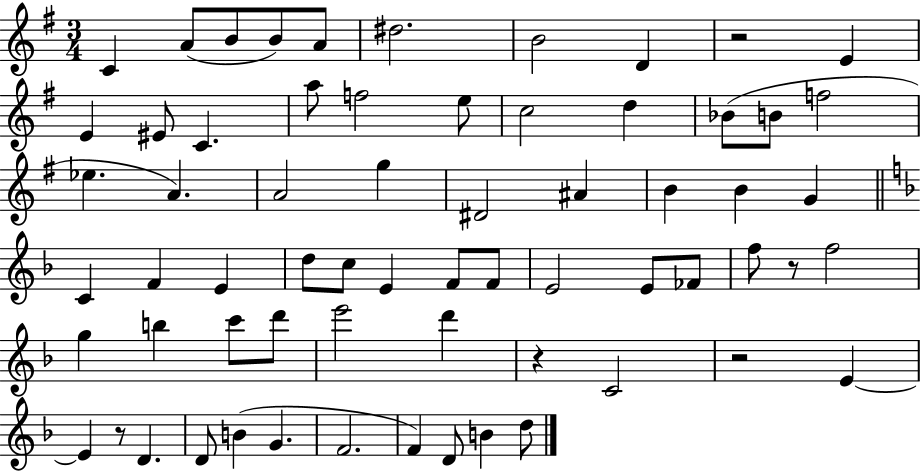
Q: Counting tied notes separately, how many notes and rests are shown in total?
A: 65